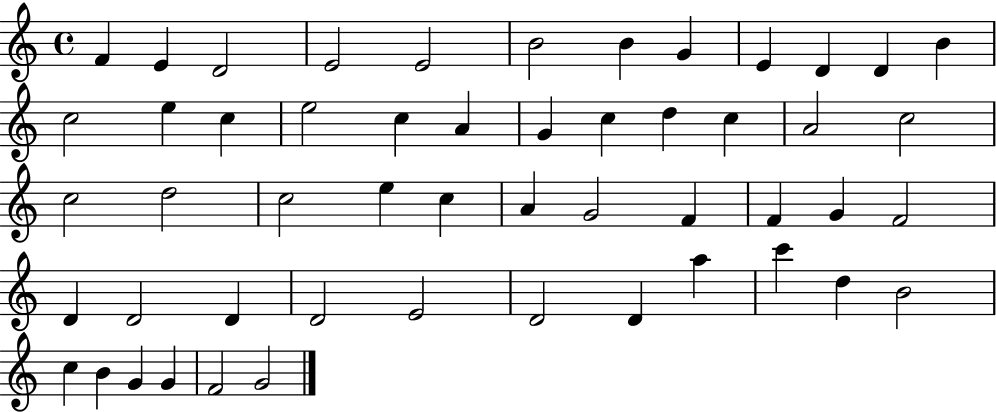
F4/q E4/q D4/h E4/h E4/h B4/h B4/q G4/q E4/q D4/q D4/q B4/q C5/h E5/q C5/q E5/h C5/q A4/q G4/q C5/q D5/q C5/q A4/h C5/h C5/h D5/h C5/h E5/q C5/q A4/q G4/h F4/q F4/q G4/q F4/h D4/q D4/h D4/q D4/h E4/h D4/h D4/q A5/q C6/q D5/q B4/h C5/q B4/q G4/q G4/q F4/h G4/h